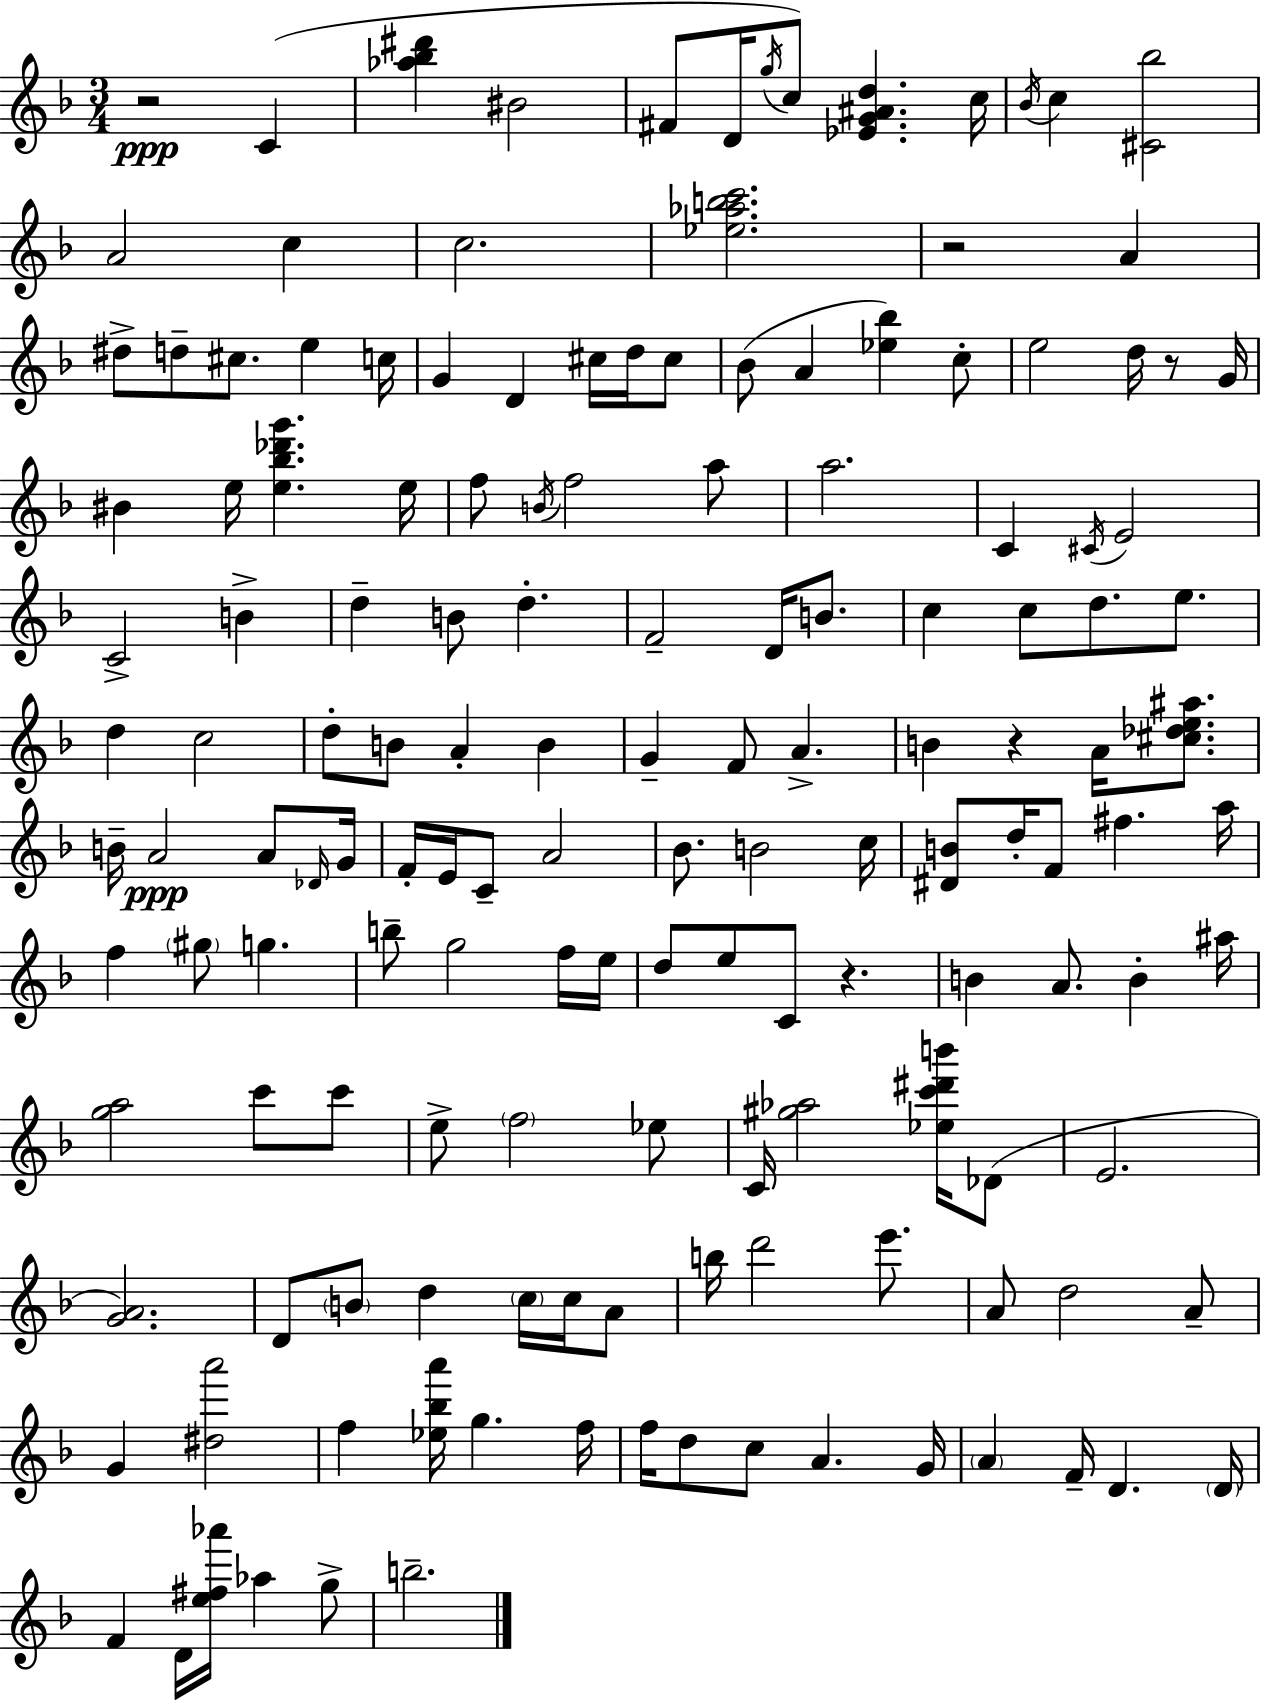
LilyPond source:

{
  \clef treble
  \numericTimeSignature
  \time 3/4
  \key f \major
  r2\ppp c'4( | <aes'' bes'' dis'''>4 bis'2 | fis'8 d'16 \acciaccatura { g''16 }) c''8 <ees' g' ais' d''>4. c''16 | \acciaccatura { bes'16 } c''4 <cis' bes''>2 | \break a'2 c''4 | c''2. | <ees'' aes'' b'' c'''>2. | r2 a'4 | \break dis''8-> d''8-- cis''8. e''4 c''16 | g'4 d'4 cis''16 d''16 cis''8 | bes'8( a'4 <ees'' bes''>4) c''8-. | e''2 d''16 r8 g'16 | \break bis'4 e''16 <e'' bes'' des''' g'''>4. e''16 | f''8 \acciaccatura { b'16 } f''2 a''8 | a''2. | c'4 \acciaccatura { cis'16 } e'2 | \break c'2-> b'4-> | d''4-- b'8 d''4.-. | f'2-- d'16 b'8. | c''4 c''8 d''8. e''8. | \break d''4 c''2 | d''8-. b'8 a'4-. b'4 | g'4-- f'8 a'4.-> | b'4 r4 a'16 <cis'' des'' e'' ais''>8. | \break b'16-- a'2\ppp a'8 \grace { des'16 } g'16 | f'16-. e'16 c'8-- a'2 | bes'8. b'2 c''16 | <dis' b'>8 d''16-. f'8 fis''4. a''16 | \break f''4 \parenthesize gis''8 g''4. | b''8-- g''2 f''16 e''16 | d''8 e''8 c'8 r4. | b'4 a'8. b'4-. ais''16 | \break <g'' a''>2 c'''8 c'''8 | e''8-> \parenthesize f''2 ees''8 | c'16 <gis'' aes''>2 <ees'' c''' dis''' b'''>16 des'8( | e'2. | \break <g' a'>2.) | d'8 \parenthesize b'8 d''4 \parenthesize c''16 c''16 a'8 | b''16 d'''2 e'''8. | a'8 d''2 a'8-- | \break g'4 <dis'' a'''>2 | f''4 <ees'' bes'' a'''>16 g''4. f''16 | f''16 d''8 c''8 a'4. g'16 | \parenthesize a'4 f'16-- d'4. \parenthesize d'16 | \break f'4 d'16 <e'' fis'' aes'''>16 aes''4 g''8-> | b''2.-- | \bar "|."
}